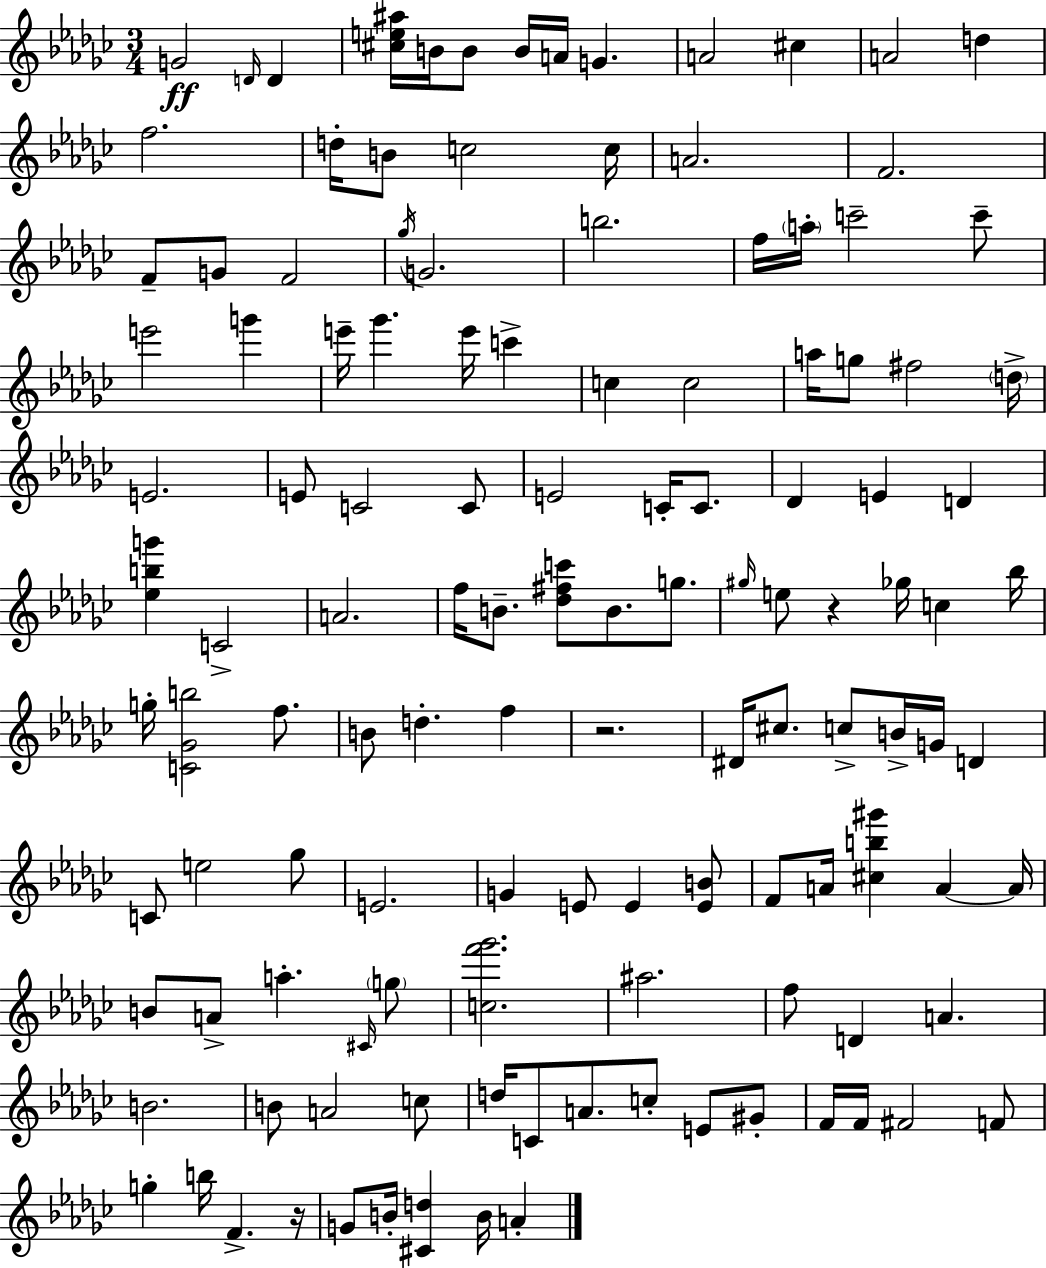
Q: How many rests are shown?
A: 3